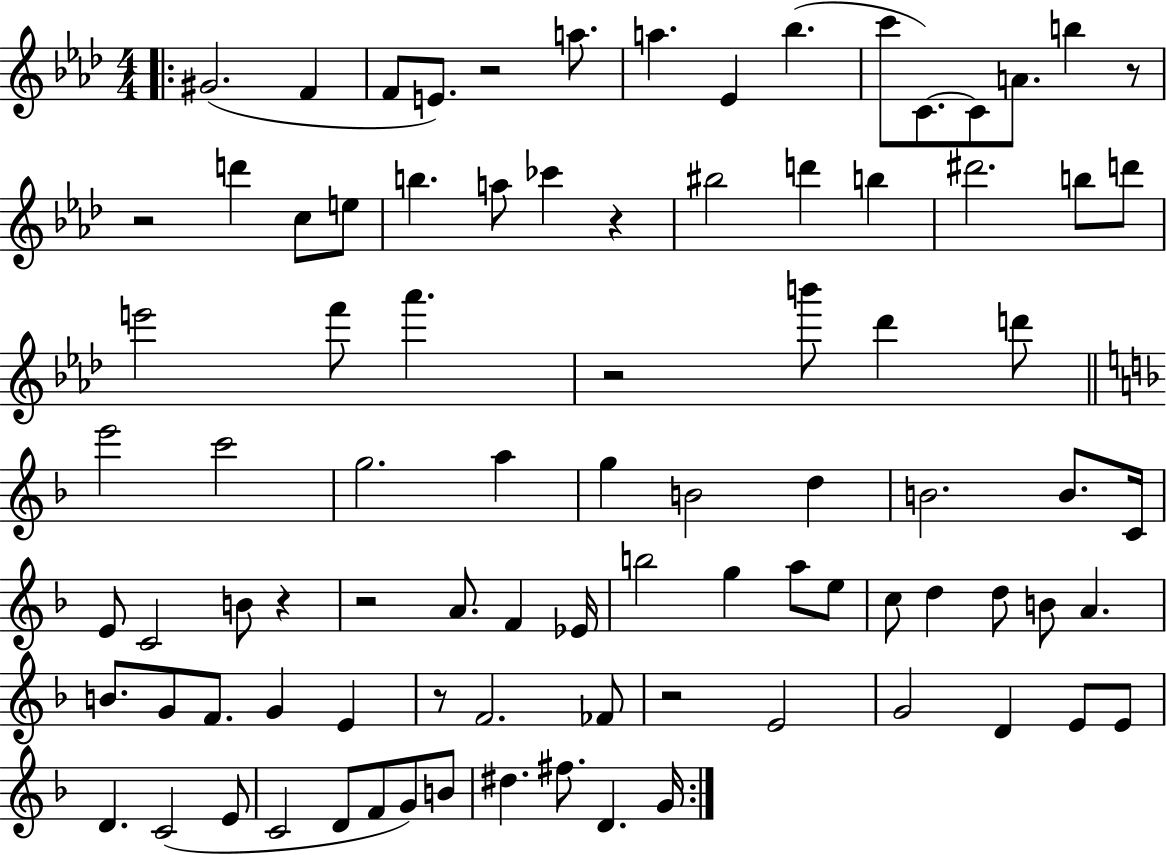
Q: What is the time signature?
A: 4/4